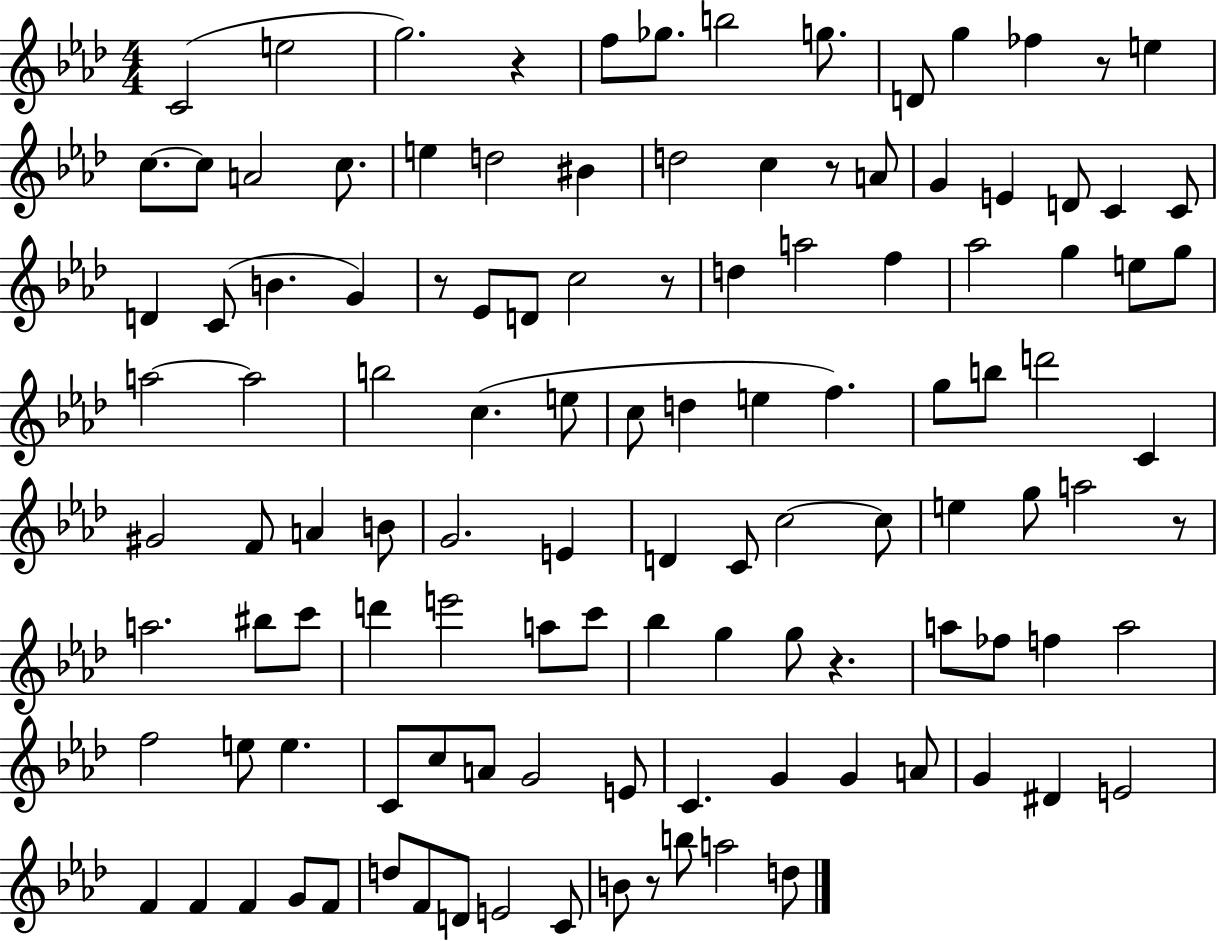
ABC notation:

X:1
T:
M:4/4
L:1/8
K:Ab
(C4 =e4 | g6) z2 | f _g3/2 =b4 =g3/2 | =D g2 _f2 z =e2 |
c3/2- c =A4 c3/2 | =e2 =d4 ^B2 | =d4 c2 z =A | G2 =E2 =D C2 C |
=D2 (C =B3 G2) | z E =D c4 z | =d2 =a4 f2 | a4 g2 =e g |
=a4- =a4 | =b4 (c3 =e | c =d2 =e2 f3) | g =b =d'4 C2 |
^G4 F =A2 =B | G6 =E2 | =D2 C c4- c | =e2 g =a4 z |
=a6 ^b c' | =d'2 =e'4 =a c' | b2 g2 g z3 | =a _f =f2 =a4 |
f4 =e =e3 | C c =A G4 =E | C3 G2 G2 =A | G2 ^D2 =E4 |
F2 F2 F2 G F | =d F =D =E4 C | =B z =b =a4 =d |]